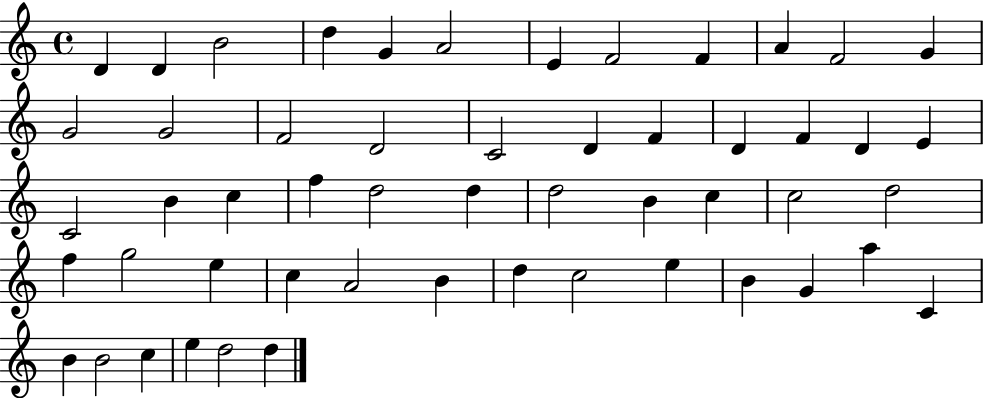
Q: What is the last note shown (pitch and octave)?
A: D5